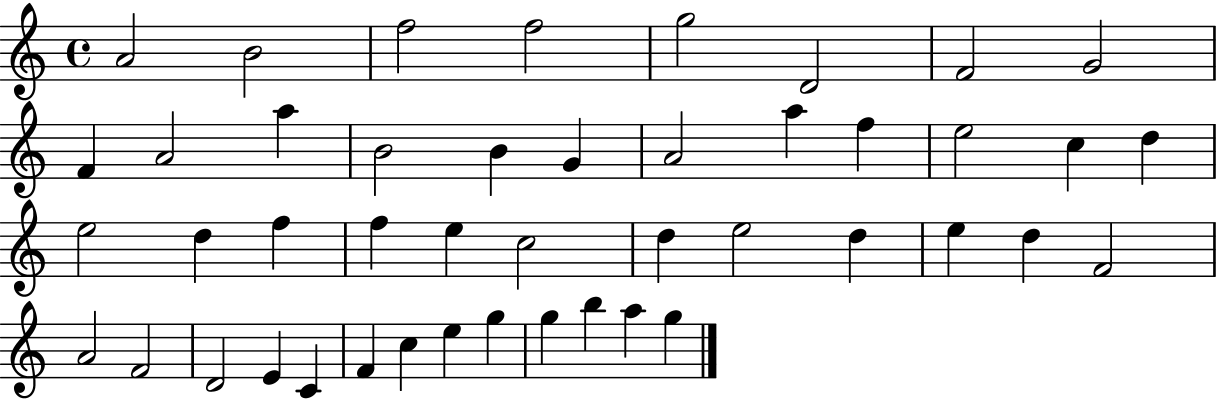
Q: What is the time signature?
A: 4/4